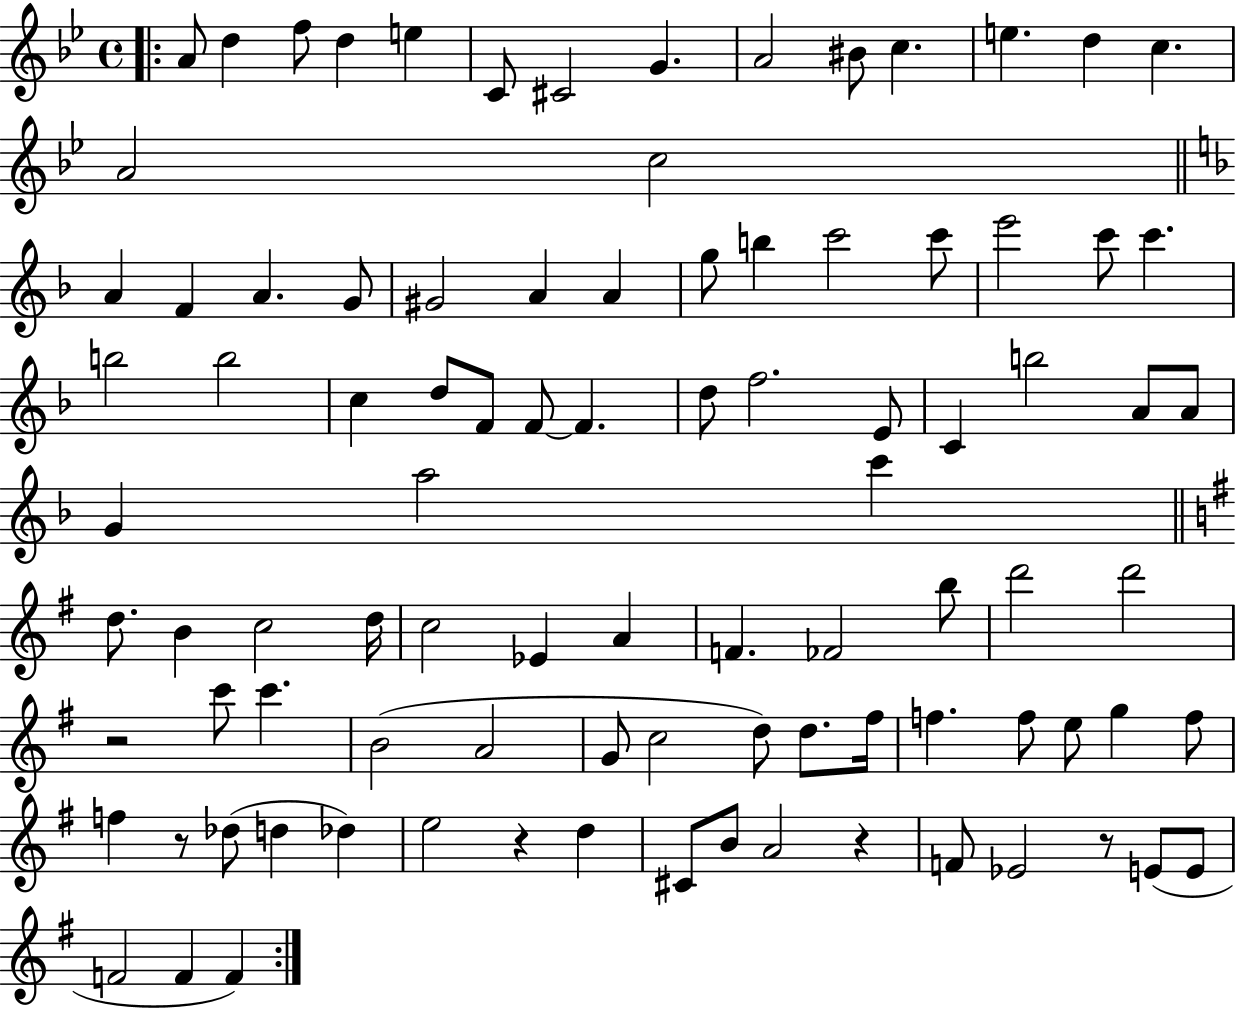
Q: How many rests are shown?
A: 5